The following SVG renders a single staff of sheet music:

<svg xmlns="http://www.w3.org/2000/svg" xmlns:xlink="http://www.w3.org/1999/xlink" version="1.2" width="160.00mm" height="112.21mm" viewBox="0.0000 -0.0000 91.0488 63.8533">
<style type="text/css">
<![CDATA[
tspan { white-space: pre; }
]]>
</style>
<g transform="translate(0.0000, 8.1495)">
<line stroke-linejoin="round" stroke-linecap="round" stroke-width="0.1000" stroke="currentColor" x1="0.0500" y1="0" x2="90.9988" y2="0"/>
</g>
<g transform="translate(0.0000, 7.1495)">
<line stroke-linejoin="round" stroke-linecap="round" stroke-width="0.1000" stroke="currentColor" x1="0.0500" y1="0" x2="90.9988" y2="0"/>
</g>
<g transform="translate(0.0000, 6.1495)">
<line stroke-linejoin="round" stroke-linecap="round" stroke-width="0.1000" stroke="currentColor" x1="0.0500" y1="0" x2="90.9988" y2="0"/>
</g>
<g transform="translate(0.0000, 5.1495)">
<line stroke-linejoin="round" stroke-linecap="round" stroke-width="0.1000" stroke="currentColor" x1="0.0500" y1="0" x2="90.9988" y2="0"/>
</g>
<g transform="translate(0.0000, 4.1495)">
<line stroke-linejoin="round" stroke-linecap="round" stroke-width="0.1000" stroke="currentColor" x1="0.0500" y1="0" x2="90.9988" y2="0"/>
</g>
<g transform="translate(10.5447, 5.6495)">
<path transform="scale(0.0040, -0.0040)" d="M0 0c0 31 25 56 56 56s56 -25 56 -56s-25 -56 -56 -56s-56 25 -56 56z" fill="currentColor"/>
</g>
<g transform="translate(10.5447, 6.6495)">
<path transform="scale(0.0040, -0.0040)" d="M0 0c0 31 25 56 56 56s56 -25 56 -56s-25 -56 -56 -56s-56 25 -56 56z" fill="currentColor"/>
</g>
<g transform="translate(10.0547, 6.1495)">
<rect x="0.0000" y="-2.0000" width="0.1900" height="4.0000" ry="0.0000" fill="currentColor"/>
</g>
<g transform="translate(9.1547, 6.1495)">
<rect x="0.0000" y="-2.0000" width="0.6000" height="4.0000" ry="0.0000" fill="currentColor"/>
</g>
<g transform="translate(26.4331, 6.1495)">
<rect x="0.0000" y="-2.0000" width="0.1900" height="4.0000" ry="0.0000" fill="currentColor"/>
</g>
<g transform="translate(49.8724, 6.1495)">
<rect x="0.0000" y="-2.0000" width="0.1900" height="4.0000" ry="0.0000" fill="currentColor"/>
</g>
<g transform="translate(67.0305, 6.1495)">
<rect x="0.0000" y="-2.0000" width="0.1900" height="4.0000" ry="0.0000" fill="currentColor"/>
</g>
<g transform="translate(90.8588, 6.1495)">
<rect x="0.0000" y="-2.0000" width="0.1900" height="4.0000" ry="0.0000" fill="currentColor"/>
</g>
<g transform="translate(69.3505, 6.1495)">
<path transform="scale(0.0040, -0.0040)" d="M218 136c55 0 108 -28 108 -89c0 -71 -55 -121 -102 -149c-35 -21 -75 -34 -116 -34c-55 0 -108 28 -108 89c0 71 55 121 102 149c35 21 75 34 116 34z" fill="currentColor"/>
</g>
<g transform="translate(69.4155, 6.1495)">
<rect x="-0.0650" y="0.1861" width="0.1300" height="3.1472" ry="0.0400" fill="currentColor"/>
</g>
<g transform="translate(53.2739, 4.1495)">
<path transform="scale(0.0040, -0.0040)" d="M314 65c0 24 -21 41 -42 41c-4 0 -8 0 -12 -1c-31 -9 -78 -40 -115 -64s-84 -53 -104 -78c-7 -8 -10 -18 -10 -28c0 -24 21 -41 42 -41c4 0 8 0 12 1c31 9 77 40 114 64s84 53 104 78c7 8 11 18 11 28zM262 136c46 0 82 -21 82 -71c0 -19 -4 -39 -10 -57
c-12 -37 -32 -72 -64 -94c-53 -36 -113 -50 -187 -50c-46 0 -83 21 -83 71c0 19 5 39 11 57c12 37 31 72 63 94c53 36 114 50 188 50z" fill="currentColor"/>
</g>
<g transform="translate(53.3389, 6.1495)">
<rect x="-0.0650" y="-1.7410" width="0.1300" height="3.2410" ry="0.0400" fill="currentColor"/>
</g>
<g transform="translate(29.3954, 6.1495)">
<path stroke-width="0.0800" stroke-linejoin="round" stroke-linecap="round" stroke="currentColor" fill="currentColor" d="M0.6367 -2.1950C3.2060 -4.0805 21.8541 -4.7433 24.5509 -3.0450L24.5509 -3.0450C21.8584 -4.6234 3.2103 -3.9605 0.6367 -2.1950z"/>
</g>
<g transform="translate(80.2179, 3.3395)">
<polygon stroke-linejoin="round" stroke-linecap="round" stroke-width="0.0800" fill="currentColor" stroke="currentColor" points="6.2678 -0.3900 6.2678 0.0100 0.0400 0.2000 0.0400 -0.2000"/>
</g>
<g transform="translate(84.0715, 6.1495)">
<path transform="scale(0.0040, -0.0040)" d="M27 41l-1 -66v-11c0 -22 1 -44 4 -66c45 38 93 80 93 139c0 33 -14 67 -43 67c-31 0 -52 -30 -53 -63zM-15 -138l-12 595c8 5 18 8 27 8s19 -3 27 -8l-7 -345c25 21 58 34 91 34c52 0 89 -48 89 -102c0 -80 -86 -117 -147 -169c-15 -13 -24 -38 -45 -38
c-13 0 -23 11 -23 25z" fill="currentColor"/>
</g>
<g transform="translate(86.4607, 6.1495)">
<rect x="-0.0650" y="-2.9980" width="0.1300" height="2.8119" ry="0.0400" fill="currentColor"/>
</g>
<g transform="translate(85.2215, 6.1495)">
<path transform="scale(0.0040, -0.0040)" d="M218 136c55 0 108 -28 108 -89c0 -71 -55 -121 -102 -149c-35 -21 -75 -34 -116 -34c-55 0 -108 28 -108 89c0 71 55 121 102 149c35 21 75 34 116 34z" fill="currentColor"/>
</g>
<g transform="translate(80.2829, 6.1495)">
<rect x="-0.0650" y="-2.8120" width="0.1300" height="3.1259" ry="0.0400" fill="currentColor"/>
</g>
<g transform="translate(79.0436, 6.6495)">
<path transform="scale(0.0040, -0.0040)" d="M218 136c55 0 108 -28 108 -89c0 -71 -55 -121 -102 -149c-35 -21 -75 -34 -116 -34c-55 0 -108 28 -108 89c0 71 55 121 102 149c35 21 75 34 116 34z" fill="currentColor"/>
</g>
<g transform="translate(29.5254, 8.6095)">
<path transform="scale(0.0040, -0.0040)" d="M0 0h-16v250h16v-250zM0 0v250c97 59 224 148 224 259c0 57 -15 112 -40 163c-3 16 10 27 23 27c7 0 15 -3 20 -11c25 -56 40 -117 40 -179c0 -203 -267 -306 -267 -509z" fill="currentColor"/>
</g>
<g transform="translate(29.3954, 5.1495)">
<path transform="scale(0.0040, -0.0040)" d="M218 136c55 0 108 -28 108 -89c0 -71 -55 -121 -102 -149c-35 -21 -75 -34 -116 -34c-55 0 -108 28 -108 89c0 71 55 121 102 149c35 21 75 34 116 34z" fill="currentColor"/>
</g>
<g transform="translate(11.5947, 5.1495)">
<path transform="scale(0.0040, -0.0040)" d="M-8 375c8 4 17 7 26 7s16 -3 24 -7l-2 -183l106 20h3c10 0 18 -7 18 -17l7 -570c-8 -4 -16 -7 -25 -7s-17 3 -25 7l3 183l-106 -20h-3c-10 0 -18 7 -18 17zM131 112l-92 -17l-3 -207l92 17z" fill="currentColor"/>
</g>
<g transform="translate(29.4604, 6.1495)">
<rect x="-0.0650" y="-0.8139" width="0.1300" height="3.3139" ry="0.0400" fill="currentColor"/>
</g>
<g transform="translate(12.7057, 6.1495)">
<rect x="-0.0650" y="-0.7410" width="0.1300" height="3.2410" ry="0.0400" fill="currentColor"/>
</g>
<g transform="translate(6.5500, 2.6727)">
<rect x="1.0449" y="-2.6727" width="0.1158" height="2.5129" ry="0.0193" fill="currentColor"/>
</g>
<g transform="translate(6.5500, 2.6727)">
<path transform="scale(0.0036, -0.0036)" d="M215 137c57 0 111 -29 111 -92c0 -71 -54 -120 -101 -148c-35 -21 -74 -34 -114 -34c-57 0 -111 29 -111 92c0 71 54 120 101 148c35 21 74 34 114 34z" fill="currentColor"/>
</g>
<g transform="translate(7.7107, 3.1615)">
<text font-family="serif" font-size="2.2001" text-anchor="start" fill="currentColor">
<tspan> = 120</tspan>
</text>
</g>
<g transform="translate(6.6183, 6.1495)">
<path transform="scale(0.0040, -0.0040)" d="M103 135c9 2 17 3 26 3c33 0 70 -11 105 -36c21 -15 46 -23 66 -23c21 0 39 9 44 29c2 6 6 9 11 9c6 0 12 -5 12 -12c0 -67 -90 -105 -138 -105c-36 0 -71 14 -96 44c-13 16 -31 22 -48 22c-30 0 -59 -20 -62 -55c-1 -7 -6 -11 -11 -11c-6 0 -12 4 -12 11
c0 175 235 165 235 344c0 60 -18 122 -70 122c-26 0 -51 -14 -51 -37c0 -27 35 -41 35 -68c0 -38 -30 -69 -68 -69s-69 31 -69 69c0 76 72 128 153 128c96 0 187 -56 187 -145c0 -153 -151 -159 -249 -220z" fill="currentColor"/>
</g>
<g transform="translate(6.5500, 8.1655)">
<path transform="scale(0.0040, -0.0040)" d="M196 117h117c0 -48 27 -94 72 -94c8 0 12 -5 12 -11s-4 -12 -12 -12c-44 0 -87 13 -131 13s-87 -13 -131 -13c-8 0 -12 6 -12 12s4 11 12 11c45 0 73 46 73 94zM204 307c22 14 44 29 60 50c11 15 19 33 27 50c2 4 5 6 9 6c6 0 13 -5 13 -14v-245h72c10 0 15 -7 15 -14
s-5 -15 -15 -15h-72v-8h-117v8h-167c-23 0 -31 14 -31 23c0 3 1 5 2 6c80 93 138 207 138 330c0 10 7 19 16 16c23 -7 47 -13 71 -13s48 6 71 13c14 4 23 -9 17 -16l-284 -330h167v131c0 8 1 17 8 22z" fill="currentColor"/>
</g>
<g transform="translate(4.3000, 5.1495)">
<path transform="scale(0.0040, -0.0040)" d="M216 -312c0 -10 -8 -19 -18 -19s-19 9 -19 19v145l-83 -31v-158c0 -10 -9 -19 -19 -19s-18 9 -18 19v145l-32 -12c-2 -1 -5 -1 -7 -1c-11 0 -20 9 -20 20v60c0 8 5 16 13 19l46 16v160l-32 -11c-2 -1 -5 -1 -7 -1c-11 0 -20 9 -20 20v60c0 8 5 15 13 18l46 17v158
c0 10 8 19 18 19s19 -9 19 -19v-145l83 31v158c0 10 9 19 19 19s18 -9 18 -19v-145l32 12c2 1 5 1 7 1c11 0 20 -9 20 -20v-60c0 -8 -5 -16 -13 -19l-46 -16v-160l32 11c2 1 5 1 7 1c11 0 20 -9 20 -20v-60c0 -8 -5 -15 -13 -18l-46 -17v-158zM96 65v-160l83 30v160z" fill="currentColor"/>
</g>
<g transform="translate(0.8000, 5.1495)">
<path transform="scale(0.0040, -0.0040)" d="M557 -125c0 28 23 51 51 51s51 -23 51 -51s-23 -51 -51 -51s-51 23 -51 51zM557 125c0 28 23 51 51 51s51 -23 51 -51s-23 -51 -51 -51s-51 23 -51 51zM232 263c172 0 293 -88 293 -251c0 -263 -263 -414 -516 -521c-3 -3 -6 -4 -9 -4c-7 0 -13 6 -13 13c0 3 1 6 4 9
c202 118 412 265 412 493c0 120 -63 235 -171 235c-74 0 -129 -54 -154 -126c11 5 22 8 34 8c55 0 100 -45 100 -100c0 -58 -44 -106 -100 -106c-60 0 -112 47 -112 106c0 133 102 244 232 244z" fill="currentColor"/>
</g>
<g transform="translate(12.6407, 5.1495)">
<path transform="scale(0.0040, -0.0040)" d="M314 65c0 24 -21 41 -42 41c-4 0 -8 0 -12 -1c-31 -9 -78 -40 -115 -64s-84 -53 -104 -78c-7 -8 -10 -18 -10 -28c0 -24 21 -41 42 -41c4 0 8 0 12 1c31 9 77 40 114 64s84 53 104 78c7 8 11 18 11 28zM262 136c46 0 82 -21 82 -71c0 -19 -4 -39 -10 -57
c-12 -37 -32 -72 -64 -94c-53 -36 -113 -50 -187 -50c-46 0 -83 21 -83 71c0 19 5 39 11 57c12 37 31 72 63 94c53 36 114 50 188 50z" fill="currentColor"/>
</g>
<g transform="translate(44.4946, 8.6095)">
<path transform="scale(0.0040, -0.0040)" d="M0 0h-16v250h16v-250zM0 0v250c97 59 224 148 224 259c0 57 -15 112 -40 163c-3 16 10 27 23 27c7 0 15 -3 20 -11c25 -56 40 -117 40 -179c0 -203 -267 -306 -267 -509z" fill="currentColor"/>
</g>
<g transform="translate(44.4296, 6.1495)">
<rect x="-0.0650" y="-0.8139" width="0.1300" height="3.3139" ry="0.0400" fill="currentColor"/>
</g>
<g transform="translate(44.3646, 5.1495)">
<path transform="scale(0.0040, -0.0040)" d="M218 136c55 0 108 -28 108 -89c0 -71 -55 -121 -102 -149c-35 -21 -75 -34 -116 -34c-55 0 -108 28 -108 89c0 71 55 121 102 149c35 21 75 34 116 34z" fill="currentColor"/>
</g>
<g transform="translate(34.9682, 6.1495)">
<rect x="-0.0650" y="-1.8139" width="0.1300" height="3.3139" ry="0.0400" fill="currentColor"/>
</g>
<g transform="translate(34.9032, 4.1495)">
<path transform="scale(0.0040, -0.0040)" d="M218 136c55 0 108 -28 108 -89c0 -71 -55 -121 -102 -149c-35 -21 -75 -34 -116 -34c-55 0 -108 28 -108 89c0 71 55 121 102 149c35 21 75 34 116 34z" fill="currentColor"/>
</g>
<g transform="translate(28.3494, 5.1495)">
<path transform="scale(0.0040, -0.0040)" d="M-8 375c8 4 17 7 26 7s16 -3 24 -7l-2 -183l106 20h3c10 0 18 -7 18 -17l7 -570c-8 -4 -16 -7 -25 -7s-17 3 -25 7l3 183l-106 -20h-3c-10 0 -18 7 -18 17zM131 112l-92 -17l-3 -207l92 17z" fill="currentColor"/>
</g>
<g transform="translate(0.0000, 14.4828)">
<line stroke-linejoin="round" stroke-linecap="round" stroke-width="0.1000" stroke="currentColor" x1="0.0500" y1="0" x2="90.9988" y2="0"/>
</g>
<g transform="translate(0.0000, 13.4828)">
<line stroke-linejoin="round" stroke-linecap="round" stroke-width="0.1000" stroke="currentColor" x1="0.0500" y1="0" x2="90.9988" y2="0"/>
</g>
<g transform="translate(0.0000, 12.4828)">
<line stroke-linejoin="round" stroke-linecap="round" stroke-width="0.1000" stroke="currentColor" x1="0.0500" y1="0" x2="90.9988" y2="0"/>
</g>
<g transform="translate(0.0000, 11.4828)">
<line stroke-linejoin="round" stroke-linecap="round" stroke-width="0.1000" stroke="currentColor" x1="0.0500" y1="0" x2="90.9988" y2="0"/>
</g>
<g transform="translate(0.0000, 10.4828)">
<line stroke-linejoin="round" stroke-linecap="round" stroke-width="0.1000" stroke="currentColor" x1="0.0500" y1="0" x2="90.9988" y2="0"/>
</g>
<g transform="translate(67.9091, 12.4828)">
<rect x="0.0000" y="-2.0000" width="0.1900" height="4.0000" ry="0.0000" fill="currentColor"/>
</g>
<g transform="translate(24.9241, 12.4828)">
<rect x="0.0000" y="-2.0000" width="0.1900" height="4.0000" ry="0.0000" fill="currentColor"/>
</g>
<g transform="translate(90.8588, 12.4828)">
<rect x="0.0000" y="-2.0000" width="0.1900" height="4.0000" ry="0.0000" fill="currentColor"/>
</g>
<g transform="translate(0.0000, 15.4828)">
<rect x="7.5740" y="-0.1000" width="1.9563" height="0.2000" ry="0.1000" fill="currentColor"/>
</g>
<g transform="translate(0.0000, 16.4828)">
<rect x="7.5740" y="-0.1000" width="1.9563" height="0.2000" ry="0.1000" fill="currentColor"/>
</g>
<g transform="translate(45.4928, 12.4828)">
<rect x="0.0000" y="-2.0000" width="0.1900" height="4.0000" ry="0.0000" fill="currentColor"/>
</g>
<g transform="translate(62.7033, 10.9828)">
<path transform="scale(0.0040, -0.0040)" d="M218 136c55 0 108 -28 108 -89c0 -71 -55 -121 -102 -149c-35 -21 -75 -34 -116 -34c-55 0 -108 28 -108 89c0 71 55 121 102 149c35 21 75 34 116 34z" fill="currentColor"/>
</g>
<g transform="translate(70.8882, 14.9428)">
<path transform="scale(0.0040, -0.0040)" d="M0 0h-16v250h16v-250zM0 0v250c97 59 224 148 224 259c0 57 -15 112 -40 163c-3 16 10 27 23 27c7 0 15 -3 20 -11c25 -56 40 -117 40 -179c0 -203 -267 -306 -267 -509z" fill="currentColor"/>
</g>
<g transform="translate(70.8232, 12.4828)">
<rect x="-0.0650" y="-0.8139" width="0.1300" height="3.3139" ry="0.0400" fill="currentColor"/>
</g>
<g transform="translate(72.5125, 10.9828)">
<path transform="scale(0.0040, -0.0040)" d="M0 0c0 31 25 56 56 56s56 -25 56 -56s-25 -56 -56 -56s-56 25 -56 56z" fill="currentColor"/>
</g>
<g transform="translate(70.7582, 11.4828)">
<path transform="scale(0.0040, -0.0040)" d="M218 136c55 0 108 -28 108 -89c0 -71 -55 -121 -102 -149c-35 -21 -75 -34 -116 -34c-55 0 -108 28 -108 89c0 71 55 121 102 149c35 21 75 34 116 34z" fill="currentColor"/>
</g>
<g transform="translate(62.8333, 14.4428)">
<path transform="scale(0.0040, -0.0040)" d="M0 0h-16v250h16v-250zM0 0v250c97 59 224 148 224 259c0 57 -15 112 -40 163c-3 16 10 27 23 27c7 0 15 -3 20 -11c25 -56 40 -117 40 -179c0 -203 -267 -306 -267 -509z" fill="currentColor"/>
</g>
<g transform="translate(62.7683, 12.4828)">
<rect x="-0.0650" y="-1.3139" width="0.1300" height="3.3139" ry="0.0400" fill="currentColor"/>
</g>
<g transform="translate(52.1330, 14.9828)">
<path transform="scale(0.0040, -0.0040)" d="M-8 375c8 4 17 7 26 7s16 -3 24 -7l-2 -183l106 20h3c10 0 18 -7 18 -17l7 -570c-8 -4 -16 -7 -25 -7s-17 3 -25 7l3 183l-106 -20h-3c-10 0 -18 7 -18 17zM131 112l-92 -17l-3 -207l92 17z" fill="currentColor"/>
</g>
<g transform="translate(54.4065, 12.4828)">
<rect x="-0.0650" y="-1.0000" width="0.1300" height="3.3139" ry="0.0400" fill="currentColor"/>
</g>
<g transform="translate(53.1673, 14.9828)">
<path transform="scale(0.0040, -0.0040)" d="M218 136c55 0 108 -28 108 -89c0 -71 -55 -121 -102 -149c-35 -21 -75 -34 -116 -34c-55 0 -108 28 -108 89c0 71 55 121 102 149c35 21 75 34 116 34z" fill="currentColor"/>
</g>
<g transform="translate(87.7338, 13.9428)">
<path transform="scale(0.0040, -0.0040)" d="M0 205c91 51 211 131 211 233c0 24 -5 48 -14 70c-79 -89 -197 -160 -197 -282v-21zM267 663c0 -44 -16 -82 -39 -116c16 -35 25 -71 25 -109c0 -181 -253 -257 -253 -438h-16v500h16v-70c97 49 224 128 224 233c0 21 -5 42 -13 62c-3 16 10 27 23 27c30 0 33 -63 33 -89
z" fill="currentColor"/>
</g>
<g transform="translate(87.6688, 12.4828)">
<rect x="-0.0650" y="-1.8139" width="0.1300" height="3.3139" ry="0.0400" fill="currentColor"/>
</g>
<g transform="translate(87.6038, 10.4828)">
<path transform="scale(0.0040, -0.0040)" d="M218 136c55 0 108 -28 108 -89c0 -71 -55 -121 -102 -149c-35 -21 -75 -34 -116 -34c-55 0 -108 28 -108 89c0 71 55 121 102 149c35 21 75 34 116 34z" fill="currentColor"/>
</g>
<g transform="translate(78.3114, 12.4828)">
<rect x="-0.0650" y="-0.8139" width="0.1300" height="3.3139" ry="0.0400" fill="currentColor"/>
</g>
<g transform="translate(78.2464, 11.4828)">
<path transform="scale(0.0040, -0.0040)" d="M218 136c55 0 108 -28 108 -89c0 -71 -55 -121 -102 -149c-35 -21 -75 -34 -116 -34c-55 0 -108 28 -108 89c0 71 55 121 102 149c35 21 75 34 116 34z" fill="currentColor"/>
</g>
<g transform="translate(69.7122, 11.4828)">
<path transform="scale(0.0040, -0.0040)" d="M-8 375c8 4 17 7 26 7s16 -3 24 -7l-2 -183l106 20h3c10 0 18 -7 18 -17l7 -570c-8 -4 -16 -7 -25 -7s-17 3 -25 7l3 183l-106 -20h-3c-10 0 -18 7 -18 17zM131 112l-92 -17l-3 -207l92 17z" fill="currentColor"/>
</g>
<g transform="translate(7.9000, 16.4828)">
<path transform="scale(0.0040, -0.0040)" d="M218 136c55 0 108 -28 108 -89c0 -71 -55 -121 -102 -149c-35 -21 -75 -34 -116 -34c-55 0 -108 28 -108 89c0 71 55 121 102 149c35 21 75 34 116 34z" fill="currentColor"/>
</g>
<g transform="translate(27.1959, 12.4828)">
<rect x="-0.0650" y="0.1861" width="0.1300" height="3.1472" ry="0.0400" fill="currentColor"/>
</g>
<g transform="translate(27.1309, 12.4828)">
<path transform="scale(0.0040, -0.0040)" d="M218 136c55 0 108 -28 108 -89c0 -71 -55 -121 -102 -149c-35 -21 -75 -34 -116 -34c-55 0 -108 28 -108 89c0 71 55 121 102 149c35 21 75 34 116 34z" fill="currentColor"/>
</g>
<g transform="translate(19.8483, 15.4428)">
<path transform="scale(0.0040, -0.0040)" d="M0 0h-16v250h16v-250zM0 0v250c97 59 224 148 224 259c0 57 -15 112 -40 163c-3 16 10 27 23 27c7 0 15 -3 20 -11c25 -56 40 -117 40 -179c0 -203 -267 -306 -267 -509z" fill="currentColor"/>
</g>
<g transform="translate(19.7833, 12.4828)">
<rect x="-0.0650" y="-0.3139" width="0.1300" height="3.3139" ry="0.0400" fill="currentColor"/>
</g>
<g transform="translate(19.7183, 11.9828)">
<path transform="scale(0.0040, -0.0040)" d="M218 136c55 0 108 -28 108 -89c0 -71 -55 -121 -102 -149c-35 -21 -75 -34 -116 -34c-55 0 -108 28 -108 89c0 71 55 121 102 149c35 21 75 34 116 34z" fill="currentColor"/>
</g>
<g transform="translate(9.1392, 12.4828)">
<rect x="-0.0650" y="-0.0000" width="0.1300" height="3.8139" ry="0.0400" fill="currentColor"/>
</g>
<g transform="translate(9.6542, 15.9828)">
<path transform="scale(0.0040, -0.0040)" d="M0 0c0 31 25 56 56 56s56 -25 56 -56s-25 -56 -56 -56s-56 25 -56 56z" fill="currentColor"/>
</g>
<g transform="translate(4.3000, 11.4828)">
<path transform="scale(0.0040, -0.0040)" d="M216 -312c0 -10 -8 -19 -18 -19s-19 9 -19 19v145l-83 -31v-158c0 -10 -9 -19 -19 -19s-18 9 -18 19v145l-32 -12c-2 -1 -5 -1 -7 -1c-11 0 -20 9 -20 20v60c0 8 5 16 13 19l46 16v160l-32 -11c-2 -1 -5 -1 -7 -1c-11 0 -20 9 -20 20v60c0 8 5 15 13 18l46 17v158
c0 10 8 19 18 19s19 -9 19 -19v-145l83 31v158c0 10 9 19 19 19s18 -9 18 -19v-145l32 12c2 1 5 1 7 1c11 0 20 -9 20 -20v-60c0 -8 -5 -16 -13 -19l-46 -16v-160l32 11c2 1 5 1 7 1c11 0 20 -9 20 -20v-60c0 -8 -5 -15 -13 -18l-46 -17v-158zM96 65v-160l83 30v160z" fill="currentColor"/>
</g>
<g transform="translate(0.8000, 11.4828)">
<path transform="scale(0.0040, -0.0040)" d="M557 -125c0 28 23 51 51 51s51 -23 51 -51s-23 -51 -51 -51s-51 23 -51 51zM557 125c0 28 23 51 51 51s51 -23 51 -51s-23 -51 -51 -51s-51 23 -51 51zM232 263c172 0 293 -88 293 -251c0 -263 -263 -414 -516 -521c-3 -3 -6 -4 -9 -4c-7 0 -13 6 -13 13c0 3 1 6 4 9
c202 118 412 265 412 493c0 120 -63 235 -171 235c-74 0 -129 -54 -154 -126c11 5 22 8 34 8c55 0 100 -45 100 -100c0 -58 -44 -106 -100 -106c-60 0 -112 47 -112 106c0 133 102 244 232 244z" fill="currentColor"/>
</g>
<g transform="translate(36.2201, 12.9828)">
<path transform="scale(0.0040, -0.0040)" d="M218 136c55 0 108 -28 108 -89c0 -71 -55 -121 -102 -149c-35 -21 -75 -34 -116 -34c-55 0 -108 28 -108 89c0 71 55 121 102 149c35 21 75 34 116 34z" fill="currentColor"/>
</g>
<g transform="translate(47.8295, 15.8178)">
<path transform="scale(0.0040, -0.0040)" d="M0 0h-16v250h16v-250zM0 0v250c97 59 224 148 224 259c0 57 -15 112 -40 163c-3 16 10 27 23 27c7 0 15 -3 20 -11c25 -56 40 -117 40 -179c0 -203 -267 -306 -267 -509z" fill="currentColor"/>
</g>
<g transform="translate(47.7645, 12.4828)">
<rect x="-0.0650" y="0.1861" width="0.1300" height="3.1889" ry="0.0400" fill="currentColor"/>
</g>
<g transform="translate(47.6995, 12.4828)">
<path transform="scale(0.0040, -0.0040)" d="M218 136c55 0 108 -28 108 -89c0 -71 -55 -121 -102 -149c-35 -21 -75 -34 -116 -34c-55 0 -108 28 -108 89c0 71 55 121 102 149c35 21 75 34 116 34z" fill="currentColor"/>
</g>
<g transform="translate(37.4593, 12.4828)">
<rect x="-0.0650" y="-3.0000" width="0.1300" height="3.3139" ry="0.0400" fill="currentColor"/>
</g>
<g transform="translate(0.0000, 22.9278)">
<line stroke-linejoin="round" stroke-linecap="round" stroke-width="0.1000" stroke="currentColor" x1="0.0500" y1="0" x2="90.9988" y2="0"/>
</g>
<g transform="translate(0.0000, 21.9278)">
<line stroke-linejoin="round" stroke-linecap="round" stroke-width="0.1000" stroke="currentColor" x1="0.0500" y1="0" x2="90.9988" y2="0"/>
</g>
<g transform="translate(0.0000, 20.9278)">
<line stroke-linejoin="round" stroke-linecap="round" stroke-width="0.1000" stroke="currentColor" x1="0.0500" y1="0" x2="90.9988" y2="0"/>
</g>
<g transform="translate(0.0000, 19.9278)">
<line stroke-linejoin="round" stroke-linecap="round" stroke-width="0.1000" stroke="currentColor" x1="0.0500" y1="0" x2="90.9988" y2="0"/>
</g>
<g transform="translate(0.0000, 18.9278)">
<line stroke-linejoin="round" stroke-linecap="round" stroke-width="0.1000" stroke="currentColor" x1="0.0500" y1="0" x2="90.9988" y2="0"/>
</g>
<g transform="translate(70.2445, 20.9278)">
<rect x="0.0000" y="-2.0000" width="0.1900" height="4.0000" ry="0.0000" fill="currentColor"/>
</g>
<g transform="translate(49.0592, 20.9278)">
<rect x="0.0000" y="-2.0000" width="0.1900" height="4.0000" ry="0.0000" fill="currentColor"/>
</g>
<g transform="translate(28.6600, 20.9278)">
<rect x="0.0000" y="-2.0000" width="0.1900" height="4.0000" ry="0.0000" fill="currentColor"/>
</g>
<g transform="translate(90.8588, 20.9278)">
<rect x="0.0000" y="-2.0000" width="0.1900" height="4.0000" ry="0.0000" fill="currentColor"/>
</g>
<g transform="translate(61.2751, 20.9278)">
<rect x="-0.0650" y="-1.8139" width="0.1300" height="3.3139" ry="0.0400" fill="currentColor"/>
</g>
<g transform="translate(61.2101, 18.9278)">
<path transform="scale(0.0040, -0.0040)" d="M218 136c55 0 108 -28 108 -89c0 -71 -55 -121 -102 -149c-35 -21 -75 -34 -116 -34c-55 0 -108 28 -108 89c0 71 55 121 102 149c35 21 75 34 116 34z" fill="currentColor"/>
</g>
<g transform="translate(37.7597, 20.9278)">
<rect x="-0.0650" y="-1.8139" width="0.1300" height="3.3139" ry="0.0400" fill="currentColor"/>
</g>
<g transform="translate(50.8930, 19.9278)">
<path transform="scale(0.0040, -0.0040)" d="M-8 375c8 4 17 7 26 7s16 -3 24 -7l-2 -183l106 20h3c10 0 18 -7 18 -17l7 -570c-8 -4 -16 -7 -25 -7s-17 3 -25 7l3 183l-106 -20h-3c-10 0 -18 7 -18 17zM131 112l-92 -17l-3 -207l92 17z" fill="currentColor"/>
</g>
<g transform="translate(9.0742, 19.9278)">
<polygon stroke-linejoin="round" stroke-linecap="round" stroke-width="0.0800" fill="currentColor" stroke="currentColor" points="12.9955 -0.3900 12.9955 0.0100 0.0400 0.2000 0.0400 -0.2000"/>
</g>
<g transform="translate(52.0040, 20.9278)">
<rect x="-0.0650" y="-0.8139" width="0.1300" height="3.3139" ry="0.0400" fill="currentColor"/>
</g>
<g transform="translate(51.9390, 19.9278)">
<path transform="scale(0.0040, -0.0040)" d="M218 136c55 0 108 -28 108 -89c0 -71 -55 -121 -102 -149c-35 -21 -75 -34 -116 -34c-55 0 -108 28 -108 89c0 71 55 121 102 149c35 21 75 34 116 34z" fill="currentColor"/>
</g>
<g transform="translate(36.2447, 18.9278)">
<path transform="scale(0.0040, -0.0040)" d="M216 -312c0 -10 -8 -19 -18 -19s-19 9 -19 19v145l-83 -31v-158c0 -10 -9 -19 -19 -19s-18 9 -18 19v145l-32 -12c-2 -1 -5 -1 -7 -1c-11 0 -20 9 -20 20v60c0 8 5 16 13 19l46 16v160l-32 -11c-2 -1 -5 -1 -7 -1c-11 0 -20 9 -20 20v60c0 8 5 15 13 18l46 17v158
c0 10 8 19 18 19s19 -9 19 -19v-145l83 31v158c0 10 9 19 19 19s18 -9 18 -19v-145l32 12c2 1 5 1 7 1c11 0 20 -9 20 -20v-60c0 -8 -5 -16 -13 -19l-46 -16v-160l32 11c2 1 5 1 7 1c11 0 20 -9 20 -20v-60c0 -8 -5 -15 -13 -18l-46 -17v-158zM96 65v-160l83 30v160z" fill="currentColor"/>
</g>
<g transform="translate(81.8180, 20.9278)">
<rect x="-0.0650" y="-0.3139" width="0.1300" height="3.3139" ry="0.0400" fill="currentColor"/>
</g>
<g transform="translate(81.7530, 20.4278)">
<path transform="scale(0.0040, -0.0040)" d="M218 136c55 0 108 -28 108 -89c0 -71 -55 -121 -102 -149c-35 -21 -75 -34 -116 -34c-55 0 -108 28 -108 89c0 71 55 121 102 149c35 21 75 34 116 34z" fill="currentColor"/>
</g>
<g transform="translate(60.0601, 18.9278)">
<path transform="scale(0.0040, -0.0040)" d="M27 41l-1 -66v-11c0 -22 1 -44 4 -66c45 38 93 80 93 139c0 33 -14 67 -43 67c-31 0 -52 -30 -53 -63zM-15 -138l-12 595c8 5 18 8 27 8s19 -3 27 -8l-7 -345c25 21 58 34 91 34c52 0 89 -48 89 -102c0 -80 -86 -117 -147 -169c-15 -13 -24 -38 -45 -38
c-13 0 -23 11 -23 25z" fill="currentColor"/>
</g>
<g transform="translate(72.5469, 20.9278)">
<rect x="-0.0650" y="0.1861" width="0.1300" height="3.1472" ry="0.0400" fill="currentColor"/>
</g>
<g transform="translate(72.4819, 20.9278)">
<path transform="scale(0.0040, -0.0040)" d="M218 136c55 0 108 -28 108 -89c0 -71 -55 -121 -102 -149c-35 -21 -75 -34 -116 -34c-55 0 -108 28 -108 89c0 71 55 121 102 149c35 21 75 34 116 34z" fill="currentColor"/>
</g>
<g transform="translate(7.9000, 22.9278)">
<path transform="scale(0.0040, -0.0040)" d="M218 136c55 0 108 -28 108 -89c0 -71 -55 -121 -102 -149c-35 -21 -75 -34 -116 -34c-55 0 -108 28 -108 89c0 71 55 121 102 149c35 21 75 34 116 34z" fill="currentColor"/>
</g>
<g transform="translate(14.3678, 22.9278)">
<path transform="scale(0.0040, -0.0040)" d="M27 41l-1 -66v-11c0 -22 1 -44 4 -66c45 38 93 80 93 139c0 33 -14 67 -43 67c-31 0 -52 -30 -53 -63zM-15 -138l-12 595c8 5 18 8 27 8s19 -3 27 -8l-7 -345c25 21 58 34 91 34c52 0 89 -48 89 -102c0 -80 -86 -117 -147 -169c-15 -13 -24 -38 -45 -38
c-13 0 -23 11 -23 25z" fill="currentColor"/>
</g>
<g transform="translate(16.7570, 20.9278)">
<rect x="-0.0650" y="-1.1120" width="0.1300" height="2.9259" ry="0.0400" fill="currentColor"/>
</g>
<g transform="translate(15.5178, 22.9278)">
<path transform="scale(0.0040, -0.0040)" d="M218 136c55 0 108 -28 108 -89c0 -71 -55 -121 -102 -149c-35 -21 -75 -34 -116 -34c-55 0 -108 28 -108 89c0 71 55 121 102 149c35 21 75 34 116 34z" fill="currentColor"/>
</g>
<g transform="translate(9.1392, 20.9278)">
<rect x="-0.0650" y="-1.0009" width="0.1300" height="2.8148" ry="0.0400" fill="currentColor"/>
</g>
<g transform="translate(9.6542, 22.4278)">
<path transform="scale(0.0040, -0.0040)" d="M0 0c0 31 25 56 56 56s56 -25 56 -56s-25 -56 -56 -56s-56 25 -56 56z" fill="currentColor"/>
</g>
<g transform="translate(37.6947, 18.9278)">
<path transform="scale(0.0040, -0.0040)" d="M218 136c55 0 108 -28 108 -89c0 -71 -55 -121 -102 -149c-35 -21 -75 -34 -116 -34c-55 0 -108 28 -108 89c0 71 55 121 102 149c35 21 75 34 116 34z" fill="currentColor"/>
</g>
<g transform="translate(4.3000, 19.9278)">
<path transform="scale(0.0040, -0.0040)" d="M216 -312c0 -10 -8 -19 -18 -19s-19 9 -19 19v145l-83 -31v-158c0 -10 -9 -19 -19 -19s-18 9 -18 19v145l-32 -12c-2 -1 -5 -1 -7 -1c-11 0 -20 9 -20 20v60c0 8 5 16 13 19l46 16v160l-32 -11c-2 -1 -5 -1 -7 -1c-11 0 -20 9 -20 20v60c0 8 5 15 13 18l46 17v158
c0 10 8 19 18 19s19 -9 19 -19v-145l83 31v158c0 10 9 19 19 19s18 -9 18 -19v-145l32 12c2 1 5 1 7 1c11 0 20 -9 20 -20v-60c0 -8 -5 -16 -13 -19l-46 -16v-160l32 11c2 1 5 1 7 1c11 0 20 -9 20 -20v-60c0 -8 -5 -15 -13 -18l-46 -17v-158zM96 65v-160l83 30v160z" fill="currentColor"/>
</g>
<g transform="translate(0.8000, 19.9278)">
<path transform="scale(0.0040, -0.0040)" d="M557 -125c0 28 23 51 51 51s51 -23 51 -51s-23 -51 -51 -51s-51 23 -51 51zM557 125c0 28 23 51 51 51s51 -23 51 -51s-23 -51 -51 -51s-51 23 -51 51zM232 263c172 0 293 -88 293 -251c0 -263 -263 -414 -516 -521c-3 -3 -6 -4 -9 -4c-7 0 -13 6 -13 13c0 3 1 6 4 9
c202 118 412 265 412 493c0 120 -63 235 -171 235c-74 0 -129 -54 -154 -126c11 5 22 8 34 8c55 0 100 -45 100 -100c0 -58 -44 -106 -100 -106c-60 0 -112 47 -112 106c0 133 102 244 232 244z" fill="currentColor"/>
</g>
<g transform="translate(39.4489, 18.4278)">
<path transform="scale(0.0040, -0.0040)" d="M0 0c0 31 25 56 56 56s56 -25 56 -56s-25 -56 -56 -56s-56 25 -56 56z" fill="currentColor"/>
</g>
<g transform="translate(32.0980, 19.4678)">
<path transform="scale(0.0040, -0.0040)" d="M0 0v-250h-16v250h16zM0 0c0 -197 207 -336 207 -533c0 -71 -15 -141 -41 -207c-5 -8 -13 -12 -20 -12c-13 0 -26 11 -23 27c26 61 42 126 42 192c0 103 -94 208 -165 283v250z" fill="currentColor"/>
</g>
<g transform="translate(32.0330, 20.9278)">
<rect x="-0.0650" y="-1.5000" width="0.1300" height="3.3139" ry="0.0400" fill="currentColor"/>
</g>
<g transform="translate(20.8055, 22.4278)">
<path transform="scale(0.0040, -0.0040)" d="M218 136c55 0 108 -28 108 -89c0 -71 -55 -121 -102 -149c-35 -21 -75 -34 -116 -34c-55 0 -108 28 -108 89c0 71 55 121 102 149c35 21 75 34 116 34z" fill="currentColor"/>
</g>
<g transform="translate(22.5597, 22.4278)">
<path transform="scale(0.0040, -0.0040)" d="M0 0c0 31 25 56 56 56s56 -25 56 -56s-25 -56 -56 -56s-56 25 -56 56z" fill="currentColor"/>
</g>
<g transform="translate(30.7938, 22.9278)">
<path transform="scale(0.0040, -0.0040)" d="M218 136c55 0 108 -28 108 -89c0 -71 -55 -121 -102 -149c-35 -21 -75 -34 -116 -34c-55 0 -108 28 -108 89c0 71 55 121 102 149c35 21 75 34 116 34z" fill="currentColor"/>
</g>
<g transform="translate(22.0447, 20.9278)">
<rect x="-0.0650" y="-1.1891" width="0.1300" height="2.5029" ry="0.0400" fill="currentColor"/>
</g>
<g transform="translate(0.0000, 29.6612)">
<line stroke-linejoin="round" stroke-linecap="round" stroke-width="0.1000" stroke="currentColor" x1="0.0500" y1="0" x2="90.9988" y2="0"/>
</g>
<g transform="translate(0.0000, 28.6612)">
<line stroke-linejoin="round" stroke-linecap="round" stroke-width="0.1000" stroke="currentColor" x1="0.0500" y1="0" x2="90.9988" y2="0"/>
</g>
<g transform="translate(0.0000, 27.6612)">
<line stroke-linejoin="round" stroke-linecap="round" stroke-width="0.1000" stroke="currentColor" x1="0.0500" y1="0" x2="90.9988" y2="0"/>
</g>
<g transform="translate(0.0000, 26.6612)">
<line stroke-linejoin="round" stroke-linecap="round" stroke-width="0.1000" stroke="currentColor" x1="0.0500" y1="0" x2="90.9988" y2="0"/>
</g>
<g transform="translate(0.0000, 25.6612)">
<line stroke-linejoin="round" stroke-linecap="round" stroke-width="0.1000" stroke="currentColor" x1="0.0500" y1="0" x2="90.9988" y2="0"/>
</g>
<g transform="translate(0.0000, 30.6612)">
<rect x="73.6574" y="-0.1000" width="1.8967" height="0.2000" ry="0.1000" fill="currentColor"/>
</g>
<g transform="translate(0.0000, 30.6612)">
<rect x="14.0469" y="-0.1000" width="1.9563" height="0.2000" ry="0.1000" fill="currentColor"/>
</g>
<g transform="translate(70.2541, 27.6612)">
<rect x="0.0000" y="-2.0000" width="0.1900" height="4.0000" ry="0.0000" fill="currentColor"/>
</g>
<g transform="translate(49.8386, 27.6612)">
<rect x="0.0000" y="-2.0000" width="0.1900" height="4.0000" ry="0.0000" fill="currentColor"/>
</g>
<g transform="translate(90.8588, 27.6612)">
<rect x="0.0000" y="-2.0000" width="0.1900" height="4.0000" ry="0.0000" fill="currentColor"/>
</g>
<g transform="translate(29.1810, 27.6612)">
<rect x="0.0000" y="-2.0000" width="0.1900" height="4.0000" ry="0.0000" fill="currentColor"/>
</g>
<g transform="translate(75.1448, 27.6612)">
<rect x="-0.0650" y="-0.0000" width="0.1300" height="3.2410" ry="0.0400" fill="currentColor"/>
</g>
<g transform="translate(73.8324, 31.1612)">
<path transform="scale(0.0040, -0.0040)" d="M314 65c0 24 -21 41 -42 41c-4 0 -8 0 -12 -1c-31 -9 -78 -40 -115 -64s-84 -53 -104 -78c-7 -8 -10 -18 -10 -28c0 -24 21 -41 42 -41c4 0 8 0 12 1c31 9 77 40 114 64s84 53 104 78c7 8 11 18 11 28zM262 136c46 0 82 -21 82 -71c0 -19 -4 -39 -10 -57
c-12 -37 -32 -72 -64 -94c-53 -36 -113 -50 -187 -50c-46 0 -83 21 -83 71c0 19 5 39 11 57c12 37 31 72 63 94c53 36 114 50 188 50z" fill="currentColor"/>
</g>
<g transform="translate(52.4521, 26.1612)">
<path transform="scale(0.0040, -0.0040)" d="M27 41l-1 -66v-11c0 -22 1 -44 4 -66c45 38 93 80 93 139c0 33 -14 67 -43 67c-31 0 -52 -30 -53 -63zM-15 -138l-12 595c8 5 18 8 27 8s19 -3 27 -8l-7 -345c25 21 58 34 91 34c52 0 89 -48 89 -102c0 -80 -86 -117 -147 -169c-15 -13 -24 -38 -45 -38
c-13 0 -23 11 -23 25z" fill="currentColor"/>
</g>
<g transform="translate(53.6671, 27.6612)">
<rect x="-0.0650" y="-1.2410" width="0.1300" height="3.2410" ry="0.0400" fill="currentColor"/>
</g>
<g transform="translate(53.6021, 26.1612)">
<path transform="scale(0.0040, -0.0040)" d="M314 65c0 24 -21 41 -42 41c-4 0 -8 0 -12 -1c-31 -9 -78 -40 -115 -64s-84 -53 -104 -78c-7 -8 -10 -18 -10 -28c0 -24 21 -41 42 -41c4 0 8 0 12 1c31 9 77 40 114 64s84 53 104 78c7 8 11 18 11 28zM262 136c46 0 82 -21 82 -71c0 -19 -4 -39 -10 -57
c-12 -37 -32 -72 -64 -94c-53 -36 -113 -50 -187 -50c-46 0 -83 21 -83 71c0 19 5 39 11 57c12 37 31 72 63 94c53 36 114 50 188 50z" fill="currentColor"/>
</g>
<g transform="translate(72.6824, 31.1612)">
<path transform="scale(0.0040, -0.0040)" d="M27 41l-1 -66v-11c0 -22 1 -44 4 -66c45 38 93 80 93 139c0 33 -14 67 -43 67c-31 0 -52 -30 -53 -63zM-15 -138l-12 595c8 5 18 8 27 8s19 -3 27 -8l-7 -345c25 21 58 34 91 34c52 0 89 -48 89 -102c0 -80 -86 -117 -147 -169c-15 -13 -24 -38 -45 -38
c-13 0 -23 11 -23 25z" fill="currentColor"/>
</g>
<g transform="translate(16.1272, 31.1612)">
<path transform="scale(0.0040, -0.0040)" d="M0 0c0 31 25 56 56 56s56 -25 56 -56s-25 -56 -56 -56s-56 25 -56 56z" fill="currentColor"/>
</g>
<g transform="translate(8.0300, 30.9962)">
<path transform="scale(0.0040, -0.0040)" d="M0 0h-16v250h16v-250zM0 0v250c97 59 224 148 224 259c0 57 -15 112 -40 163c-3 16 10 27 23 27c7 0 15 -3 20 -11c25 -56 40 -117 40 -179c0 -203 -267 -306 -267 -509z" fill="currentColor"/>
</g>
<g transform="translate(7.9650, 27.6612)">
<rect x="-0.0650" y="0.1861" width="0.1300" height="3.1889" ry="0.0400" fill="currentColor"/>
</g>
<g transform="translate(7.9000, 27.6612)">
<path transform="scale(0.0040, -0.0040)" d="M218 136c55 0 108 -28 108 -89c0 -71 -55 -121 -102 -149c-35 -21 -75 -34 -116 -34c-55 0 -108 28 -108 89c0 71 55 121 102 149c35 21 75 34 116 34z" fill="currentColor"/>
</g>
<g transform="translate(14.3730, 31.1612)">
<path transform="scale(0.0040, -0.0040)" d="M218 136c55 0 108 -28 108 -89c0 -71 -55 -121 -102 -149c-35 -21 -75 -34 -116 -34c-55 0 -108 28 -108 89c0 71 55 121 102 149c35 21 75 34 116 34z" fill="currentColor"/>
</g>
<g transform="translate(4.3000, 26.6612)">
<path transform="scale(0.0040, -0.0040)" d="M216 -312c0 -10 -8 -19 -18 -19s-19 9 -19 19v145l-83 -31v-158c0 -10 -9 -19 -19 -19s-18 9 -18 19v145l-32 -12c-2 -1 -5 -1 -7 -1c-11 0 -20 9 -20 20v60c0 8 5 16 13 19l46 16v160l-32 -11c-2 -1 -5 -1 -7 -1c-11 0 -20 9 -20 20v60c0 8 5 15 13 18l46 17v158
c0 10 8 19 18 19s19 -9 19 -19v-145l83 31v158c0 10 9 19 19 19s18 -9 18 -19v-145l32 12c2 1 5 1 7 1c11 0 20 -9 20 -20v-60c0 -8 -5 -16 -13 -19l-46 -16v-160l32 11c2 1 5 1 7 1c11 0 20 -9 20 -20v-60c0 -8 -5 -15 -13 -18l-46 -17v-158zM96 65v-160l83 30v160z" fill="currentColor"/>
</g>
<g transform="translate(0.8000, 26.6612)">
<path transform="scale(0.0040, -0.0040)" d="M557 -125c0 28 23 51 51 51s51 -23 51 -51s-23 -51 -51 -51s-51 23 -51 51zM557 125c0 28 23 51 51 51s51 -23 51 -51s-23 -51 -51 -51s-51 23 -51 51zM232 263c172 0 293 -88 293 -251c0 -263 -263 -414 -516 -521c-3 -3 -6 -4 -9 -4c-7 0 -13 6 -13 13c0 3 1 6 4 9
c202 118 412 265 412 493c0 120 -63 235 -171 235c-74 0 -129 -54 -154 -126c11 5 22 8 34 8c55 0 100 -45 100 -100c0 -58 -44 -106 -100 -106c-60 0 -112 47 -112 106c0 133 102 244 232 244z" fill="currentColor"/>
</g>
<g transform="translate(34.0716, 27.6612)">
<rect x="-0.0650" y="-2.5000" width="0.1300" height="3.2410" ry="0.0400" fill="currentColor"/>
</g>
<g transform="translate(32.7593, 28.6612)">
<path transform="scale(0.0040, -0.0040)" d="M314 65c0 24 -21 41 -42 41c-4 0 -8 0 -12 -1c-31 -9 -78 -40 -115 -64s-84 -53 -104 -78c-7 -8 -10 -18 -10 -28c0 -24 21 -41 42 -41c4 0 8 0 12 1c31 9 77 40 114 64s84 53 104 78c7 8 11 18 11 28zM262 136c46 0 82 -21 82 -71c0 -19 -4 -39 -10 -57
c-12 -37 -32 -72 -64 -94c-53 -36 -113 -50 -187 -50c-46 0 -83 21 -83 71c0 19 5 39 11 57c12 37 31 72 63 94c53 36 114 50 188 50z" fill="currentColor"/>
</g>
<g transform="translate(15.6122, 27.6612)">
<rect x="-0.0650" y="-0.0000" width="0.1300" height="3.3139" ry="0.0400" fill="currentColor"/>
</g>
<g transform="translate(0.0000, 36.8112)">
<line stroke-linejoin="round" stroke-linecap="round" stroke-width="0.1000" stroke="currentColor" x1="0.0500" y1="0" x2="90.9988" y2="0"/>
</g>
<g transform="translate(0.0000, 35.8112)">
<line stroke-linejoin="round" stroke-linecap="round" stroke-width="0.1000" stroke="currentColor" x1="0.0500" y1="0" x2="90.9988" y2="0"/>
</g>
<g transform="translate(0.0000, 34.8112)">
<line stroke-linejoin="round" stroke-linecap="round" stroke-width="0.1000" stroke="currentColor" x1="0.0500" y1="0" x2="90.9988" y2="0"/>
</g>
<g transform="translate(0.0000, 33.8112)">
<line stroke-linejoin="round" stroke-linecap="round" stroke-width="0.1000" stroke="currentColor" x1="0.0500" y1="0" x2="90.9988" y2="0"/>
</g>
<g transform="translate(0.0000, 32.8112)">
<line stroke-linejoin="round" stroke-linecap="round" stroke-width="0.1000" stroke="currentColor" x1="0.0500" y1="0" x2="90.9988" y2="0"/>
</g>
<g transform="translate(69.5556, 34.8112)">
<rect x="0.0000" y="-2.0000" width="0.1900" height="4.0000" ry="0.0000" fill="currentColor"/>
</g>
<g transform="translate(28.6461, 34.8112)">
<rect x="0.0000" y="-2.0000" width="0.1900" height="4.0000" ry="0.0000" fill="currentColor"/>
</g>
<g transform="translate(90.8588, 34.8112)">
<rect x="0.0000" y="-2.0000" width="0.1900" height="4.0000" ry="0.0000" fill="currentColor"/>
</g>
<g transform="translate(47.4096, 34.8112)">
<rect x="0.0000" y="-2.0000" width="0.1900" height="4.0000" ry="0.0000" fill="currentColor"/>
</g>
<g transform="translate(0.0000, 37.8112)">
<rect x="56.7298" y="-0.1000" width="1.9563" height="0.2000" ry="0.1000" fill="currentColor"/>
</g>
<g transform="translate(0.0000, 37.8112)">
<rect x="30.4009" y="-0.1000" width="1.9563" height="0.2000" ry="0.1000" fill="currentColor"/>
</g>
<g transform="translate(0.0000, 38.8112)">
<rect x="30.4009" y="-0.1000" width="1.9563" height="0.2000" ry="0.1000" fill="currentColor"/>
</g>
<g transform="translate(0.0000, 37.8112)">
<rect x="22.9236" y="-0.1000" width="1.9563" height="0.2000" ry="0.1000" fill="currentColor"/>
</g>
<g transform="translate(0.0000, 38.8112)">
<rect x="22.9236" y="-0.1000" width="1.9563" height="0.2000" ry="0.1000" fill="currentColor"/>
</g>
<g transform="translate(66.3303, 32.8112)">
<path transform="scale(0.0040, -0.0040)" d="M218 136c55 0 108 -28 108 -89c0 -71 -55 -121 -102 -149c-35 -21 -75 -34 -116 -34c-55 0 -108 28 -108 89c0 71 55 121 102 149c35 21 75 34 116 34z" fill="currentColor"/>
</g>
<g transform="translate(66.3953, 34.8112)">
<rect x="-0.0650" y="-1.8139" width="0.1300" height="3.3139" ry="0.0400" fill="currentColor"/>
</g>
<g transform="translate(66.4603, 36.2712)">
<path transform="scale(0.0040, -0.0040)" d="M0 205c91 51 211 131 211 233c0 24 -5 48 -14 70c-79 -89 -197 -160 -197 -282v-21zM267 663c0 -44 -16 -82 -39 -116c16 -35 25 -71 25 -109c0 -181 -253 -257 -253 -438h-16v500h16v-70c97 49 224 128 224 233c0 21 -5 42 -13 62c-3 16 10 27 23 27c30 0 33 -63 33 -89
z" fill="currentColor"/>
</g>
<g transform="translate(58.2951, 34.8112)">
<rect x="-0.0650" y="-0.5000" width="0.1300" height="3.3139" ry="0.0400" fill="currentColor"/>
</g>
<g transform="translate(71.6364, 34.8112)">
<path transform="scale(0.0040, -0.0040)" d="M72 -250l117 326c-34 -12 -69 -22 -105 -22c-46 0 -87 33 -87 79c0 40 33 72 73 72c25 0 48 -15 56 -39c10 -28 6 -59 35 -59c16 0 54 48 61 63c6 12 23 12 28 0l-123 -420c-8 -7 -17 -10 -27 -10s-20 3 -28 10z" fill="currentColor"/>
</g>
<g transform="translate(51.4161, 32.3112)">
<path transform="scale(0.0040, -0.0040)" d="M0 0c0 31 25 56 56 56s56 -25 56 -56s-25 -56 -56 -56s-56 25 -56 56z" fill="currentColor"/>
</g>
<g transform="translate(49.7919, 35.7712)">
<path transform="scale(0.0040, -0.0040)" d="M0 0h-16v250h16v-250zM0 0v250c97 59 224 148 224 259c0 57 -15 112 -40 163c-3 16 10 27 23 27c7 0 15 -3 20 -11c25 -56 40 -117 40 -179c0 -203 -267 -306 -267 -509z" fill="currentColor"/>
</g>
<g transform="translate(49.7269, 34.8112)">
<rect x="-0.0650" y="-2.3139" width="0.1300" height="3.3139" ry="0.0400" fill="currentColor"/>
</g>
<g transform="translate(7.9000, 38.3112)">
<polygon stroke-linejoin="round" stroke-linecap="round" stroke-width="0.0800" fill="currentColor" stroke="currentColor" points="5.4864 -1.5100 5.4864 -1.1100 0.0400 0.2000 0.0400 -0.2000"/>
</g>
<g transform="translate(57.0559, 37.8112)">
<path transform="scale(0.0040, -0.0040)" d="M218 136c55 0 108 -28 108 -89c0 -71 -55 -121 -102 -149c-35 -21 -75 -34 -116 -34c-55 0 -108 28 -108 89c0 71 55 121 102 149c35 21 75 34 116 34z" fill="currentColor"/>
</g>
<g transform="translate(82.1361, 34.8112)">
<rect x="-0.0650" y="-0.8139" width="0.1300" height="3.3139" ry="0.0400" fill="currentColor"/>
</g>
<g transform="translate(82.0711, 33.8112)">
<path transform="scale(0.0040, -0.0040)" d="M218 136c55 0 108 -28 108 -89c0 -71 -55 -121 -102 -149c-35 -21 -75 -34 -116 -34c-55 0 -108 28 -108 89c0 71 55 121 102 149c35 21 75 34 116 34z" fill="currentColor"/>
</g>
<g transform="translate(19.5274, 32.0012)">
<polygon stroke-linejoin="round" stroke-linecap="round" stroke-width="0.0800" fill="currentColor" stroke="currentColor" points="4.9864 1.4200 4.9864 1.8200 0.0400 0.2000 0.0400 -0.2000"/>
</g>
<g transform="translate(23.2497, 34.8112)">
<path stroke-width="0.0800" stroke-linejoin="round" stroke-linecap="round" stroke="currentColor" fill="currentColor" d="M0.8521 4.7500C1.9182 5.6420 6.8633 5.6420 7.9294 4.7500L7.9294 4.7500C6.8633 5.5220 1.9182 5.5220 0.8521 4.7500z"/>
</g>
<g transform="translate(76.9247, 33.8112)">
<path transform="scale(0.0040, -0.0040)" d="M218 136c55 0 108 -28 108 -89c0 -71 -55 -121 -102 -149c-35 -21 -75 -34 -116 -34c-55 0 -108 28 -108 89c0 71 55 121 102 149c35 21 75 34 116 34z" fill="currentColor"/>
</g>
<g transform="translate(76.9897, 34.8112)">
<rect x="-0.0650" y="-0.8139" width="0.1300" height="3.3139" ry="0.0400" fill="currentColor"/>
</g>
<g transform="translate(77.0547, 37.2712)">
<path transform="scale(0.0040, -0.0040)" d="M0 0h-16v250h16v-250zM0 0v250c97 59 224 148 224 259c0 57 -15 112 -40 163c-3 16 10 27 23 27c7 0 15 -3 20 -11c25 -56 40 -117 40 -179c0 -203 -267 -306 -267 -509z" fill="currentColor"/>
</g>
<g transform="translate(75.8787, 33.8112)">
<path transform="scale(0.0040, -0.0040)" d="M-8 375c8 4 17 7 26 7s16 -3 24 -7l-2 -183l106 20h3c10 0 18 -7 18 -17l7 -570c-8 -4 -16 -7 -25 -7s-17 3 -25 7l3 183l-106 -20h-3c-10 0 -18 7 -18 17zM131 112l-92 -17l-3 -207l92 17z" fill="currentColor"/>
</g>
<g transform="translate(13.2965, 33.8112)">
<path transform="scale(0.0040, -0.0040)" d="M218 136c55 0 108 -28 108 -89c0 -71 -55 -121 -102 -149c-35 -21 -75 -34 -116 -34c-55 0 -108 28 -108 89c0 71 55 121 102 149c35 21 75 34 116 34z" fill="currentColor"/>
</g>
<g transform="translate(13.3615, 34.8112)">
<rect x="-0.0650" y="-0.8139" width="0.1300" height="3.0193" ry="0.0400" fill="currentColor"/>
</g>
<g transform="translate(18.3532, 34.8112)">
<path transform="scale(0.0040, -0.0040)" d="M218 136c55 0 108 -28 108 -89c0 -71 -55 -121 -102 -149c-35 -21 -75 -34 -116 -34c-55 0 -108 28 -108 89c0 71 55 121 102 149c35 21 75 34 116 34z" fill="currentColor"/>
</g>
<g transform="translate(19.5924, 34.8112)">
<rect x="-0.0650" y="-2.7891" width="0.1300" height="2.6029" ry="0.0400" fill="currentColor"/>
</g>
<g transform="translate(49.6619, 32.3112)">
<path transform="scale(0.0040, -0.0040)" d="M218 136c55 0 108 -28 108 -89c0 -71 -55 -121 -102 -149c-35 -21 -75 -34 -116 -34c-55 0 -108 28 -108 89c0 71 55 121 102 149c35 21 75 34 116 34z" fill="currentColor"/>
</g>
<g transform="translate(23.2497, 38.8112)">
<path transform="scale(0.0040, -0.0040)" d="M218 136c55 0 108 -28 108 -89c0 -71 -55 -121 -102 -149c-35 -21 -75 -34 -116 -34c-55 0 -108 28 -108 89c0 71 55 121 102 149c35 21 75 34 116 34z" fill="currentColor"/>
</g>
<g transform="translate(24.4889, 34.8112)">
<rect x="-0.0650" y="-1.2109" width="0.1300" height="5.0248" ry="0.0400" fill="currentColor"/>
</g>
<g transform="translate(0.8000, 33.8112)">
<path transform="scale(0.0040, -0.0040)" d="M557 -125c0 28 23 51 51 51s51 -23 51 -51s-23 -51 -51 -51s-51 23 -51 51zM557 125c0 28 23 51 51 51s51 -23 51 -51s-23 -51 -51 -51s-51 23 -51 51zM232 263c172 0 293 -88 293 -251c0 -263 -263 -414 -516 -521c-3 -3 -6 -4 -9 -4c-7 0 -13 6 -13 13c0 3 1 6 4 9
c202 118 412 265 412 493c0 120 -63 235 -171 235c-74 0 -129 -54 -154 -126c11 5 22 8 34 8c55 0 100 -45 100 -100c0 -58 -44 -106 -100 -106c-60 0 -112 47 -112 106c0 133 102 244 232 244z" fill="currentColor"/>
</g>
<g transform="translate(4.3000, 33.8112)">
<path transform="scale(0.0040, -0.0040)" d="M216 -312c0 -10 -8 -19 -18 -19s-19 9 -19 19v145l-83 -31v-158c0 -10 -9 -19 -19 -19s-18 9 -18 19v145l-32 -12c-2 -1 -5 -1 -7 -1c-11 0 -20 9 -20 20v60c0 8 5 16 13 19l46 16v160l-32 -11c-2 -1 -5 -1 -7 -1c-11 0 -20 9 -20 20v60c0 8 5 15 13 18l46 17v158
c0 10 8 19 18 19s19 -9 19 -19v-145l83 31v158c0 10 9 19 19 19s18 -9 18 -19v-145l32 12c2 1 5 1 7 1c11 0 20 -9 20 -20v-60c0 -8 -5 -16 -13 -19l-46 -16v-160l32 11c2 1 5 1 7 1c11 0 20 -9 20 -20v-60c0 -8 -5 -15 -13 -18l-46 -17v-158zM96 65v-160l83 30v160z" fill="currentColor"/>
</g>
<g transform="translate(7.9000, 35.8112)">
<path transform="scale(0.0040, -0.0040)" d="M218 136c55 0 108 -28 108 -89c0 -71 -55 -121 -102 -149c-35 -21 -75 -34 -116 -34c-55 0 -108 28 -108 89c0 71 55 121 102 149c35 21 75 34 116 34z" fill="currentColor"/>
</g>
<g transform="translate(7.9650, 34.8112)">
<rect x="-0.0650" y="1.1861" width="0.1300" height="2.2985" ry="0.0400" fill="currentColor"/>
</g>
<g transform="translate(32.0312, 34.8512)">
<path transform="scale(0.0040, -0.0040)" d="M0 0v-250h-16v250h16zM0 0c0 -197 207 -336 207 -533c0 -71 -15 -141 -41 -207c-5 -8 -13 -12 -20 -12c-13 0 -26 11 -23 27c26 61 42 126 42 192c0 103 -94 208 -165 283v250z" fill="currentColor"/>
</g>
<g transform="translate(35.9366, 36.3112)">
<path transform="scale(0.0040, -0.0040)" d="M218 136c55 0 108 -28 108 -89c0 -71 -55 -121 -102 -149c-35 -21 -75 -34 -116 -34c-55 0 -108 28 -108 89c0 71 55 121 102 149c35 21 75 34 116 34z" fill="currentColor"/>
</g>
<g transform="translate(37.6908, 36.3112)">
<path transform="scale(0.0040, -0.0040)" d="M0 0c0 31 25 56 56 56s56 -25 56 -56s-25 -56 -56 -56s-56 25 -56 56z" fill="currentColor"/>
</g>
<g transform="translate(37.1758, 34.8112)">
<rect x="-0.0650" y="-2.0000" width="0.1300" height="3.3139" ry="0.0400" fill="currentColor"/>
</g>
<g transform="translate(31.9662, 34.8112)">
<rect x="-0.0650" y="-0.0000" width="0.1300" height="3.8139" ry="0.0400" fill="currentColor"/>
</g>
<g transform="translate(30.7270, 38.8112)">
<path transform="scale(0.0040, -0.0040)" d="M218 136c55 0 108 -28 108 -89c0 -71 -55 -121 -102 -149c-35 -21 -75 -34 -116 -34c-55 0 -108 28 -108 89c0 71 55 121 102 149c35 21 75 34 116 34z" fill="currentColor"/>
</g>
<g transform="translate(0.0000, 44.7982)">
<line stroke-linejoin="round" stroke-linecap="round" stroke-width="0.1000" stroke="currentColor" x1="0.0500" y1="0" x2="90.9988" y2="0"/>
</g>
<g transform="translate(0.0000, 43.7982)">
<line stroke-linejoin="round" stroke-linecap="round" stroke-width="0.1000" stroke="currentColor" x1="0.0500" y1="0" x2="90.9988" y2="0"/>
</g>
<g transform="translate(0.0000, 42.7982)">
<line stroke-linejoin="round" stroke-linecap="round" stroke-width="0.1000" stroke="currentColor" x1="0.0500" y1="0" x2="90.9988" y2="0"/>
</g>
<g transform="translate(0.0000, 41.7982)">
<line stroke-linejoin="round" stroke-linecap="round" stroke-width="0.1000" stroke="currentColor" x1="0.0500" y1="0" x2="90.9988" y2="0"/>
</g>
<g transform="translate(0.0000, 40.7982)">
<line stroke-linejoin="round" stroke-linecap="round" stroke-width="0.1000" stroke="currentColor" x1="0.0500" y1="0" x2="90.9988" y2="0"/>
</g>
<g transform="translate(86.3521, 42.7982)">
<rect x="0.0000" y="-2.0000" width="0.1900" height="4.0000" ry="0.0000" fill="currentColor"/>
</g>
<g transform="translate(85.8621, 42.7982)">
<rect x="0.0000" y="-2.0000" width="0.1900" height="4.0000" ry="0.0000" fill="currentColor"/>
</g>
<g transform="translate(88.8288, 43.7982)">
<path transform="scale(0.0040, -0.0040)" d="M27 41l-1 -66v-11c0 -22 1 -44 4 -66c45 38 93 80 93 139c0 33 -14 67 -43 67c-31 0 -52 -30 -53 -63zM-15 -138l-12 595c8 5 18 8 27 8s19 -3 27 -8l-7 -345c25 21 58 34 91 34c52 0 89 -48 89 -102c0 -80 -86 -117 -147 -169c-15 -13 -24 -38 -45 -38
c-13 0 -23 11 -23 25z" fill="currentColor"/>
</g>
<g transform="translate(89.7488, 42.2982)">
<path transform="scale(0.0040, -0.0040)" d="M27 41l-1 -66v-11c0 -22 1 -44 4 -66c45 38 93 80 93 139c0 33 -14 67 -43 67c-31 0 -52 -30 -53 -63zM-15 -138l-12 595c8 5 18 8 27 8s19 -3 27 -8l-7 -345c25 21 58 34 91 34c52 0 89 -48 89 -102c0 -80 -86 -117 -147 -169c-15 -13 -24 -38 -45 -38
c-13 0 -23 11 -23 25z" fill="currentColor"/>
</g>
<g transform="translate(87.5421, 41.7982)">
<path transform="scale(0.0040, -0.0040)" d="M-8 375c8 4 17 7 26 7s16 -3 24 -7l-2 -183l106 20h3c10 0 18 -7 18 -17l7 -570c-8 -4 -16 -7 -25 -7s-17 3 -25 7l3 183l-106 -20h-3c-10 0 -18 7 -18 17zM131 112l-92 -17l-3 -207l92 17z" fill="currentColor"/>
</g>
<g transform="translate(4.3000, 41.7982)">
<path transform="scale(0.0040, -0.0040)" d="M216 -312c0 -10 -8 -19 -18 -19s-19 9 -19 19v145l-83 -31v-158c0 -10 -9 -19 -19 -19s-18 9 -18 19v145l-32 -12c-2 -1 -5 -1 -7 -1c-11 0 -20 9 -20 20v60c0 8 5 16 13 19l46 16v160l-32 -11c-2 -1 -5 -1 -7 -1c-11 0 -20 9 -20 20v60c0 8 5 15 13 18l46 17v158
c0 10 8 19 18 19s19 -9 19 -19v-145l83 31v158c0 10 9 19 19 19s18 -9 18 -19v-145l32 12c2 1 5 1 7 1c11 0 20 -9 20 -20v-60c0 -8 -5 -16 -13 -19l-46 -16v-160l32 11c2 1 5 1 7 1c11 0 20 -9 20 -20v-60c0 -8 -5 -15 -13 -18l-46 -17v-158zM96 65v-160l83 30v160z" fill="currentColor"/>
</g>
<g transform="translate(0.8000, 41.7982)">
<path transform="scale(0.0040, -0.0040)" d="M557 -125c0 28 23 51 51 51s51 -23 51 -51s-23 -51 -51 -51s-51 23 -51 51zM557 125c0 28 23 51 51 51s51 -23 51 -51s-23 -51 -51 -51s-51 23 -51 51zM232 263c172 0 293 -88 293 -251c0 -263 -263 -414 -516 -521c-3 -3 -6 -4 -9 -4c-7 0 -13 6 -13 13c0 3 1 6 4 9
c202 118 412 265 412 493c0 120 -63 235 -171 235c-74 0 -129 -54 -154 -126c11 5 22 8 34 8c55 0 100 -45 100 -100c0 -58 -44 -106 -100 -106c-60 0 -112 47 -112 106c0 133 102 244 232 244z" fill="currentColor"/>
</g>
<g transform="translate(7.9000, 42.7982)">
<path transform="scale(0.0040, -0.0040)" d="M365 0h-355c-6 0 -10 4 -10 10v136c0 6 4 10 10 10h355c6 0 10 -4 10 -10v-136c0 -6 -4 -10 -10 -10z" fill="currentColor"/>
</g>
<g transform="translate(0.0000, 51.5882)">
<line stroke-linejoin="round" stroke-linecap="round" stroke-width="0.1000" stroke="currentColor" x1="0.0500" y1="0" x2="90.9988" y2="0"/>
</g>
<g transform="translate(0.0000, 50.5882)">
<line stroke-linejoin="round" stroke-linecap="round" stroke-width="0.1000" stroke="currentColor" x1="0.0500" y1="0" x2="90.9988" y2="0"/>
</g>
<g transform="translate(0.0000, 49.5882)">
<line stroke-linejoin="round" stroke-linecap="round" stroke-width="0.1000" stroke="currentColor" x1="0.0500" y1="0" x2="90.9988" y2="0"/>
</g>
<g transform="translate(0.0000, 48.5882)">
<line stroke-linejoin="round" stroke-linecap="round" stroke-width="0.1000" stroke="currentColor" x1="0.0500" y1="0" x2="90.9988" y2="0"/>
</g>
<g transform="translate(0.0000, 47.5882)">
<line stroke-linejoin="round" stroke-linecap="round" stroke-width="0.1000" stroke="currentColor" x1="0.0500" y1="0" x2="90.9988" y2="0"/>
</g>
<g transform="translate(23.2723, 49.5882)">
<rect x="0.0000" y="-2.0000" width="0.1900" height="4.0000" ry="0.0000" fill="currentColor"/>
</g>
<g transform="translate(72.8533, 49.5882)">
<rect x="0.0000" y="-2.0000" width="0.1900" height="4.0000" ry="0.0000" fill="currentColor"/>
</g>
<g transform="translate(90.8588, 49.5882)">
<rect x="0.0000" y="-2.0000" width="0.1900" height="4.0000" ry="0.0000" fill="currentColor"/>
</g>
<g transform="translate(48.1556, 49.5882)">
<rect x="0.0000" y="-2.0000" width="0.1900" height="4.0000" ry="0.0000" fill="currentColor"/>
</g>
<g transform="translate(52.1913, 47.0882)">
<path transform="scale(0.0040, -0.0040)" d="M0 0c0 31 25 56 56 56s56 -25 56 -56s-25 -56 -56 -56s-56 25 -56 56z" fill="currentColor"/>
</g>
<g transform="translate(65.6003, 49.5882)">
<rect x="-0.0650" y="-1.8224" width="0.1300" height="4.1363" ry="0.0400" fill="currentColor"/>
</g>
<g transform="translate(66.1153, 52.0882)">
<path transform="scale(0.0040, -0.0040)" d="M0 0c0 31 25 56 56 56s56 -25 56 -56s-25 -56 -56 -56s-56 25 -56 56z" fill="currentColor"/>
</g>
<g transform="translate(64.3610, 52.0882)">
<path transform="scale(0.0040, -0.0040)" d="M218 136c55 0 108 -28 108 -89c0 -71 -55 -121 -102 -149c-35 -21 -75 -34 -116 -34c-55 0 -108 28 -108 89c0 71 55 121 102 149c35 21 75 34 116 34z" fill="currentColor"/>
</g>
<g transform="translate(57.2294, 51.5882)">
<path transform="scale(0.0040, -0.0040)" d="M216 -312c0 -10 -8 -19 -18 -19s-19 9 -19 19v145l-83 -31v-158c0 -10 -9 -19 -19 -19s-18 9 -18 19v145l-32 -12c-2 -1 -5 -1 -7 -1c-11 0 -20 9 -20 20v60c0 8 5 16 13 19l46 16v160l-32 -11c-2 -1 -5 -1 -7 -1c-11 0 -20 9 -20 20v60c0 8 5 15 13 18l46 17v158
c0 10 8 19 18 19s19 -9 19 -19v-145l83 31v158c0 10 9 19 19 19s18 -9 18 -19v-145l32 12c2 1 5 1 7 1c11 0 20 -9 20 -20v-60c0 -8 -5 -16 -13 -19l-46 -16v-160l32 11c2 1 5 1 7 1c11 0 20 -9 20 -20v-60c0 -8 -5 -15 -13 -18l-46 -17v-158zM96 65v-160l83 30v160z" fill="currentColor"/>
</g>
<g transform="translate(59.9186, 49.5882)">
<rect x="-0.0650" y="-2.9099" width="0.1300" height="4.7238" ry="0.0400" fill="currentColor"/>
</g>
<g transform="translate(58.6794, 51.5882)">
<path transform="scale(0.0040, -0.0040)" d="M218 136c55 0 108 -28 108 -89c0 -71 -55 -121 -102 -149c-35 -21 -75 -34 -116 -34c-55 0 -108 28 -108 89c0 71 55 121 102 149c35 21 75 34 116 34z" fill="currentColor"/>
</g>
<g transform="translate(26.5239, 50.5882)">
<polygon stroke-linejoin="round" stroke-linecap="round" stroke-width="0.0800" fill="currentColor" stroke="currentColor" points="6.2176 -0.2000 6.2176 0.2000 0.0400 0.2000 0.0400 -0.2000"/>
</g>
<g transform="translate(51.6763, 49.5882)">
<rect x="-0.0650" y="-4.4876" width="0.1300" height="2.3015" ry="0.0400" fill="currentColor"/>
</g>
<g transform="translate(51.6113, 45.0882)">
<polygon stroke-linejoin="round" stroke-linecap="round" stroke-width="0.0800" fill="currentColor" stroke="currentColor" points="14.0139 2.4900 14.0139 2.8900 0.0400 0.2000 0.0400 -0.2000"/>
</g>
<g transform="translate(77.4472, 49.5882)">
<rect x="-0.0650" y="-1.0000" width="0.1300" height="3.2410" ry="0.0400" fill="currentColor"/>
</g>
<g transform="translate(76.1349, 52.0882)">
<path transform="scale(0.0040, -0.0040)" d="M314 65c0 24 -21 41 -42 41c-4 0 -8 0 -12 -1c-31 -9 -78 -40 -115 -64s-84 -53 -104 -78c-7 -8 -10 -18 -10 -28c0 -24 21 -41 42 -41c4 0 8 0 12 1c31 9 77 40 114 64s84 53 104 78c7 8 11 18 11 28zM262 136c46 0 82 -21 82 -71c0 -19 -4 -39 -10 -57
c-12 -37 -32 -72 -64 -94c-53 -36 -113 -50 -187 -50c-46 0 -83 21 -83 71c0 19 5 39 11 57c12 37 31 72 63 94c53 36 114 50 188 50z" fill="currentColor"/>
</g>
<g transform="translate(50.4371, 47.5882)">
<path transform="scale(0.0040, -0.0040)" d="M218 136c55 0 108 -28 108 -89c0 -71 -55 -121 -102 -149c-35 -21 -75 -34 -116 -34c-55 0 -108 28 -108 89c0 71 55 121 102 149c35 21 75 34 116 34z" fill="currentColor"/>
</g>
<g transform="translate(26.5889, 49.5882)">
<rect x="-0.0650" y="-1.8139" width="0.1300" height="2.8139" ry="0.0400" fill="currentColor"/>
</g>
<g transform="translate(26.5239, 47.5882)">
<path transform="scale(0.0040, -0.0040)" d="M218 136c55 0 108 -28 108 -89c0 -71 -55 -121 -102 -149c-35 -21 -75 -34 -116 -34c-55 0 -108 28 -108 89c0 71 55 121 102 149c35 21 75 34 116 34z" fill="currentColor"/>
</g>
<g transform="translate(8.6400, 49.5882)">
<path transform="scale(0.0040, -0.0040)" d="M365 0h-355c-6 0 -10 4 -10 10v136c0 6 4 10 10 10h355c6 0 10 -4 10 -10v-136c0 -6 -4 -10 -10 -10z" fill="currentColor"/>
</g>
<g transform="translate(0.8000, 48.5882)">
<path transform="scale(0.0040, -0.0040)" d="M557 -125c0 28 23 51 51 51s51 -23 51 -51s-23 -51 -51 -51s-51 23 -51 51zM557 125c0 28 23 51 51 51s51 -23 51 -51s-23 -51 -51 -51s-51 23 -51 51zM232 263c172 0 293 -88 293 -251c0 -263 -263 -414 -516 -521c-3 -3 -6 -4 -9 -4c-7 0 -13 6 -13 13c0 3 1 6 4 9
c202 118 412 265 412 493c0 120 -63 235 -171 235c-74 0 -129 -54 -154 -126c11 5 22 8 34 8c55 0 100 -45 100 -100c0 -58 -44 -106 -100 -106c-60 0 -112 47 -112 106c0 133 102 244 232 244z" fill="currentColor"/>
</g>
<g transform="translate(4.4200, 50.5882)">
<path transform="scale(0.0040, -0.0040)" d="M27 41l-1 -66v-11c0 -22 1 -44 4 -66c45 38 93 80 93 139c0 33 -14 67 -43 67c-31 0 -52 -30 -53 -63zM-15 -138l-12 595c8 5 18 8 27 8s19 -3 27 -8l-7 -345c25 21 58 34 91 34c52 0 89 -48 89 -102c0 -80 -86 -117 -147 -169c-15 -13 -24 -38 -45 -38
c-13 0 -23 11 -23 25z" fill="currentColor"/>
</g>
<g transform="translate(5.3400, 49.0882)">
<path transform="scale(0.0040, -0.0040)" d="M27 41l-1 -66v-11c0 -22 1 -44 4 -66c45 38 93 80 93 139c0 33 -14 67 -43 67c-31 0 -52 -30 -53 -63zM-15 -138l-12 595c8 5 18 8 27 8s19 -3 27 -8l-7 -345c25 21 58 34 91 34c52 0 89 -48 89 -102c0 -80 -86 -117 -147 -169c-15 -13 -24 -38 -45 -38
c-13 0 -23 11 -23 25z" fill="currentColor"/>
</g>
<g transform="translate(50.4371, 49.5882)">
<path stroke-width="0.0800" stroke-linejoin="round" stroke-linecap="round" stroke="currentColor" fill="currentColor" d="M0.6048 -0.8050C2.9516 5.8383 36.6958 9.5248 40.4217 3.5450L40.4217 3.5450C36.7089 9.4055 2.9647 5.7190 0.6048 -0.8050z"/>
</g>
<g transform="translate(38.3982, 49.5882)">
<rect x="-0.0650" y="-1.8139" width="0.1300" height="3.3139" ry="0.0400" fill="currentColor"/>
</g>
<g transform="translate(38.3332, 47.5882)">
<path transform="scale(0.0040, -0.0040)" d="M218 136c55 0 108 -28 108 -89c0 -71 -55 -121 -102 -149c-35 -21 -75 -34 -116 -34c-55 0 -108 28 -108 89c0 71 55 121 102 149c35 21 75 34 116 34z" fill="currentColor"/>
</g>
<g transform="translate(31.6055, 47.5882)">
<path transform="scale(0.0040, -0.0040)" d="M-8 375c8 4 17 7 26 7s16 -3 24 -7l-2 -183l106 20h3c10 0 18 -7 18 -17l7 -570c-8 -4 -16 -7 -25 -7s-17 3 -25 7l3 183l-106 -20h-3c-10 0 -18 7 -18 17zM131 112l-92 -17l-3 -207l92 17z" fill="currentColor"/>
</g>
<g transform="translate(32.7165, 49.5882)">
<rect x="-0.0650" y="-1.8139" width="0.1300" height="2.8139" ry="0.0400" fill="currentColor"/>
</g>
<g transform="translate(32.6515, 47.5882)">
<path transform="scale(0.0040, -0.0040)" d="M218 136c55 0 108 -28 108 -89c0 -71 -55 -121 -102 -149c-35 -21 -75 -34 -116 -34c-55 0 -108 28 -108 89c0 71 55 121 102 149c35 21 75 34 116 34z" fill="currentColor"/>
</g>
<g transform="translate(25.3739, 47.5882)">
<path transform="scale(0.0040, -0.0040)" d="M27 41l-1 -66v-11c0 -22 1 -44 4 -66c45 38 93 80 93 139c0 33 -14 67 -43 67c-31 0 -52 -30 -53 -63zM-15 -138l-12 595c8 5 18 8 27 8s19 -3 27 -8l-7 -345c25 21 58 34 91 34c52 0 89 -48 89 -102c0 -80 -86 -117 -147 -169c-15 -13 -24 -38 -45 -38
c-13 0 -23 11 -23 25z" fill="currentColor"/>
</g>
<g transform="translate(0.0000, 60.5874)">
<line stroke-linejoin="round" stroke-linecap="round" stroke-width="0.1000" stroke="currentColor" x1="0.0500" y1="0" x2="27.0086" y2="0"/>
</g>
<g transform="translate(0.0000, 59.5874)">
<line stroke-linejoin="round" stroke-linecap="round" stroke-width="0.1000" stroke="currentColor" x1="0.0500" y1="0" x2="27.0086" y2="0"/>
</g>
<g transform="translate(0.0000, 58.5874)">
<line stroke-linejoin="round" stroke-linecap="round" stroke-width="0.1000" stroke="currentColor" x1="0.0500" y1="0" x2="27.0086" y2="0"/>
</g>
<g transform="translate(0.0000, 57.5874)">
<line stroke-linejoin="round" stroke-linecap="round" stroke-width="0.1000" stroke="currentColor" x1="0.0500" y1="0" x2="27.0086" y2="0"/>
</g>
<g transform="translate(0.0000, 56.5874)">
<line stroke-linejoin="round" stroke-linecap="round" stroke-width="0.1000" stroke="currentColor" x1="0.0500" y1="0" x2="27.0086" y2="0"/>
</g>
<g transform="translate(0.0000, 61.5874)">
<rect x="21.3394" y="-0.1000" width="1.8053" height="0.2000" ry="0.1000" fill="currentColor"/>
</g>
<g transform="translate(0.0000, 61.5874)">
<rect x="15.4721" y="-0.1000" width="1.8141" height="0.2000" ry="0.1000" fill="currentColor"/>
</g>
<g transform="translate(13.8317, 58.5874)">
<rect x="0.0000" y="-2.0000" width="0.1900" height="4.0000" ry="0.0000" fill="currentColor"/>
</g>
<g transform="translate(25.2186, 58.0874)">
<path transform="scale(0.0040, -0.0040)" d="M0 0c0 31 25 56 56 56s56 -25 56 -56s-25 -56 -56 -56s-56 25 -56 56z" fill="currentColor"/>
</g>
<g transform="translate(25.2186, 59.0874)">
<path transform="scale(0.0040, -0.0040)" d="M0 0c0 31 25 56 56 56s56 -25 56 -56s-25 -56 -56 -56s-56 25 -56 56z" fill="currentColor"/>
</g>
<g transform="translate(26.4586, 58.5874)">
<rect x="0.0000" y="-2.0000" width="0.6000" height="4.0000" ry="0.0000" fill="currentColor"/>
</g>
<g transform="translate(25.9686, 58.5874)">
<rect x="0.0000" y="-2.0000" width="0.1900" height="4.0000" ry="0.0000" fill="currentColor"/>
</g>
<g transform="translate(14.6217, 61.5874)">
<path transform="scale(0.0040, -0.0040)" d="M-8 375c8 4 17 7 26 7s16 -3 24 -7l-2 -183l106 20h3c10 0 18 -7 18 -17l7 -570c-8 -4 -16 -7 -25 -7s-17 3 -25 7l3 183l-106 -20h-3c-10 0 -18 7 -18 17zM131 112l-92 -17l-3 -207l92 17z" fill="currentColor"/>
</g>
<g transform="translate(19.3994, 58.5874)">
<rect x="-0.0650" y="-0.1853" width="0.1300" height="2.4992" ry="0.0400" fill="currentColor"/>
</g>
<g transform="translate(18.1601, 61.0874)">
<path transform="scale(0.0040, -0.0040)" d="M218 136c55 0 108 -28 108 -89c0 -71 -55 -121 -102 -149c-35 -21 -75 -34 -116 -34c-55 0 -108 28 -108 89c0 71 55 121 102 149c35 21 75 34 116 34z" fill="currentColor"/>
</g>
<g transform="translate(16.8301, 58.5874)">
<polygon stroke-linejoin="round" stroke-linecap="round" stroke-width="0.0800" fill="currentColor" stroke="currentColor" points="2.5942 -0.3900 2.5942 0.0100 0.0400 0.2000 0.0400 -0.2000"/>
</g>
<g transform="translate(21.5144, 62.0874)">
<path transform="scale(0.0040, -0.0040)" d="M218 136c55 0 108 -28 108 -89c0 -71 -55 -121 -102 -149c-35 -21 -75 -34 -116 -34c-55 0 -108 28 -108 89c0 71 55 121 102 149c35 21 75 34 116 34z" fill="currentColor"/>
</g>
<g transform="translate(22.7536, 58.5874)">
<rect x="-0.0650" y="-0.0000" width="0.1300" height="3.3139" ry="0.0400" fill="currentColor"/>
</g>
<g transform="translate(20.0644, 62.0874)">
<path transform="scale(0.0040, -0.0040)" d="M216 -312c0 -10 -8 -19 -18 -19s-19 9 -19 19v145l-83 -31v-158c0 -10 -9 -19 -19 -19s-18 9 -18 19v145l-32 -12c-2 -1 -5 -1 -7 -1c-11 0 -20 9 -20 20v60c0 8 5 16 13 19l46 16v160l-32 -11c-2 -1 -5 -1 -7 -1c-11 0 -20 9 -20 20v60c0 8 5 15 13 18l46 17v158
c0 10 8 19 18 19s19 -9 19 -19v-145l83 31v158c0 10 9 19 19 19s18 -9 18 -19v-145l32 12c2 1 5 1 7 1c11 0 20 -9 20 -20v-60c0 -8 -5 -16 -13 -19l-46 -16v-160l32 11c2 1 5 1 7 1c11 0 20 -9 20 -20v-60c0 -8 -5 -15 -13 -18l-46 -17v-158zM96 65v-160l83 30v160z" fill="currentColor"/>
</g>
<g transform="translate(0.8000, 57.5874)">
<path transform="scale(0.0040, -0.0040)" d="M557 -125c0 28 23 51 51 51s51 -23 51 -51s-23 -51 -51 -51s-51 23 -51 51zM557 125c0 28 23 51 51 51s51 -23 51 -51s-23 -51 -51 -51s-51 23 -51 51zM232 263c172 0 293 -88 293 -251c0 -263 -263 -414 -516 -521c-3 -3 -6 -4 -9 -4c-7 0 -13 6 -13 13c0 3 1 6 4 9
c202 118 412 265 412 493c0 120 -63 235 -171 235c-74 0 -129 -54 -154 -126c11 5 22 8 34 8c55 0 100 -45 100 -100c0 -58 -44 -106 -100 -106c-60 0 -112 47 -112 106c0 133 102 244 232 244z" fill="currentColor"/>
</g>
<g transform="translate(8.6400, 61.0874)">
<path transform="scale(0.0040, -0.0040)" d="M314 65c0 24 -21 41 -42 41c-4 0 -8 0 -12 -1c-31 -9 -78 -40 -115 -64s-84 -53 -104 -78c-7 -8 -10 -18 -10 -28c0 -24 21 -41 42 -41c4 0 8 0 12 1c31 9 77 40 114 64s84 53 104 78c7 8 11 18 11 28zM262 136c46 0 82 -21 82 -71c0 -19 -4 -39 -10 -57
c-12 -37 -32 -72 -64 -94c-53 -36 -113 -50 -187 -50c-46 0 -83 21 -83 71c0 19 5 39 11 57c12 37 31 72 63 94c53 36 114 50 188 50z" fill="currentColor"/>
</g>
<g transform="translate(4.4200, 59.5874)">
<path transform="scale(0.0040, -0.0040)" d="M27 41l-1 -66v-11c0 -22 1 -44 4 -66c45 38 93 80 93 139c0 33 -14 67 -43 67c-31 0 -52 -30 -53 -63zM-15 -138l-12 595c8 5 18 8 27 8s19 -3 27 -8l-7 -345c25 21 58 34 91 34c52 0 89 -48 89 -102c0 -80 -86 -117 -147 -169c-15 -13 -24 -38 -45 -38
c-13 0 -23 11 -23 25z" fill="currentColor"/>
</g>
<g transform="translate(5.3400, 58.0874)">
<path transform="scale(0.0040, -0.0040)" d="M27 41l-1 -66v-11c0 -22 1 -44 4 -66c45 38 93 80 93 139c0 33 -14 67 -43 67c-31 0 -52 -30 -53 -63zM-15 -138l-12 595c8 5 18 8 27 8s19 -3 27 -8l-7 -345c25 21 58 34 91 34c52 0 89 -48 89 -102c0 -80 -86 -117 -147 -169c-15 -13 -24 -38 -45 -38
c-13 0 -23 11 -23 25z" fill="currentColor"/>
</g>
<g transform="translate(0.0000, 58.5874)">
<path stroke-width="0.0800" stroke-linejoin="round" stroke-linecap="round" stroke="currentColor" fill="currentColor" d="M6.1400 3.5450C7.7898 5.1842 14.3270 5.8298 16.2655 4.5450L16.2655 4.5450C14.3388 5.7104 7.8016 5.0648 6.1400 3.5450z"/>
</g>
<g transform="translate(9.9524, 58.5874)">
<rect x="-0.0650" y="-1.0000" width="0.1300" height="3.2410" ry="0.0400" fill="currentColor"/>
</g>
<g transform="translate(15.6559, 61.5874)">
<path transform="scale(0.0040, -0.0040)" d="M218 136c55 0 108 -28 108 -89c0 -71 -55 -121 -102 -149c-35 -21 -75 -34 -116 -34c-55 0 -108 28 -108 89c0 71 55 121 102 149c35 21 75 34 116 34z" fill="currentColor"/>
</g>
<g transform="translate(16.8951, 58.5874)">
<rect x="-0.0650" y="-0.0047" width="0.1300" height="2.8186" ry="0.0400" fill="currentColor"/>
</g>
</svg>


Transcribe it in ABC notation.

X:1
T:
M:2/4
L:1/8
Q:1/4=120
K:G clef=bass
|: =F,4 | (=F, A,2 =F, | A,4) | D,2 C, _D, |
C,,3 E, | D,2 C,2 | D, =F,,2 G, | =F,3/2 =F,2 A,/2 |
G,,3/2 _G,, A,,3/2 | G,, ^A,3 | =F,2 _A,2 | D,2 E,2 |
D, D,,3 | B,,4 | _G,4 | _D,,4 |
B,, F, D, C,,- | C,, A,,3 | B,3/2 E,,2 A,/2 | z =F, =F,2 |
z4 ||
K:Gm clef=bass
z4 | _A, =A, =A,2 | (A,3/2 ^G,, F,,3/2 | F,,4 |
F,,4 | =E,,) F,, ^D,,2 :|